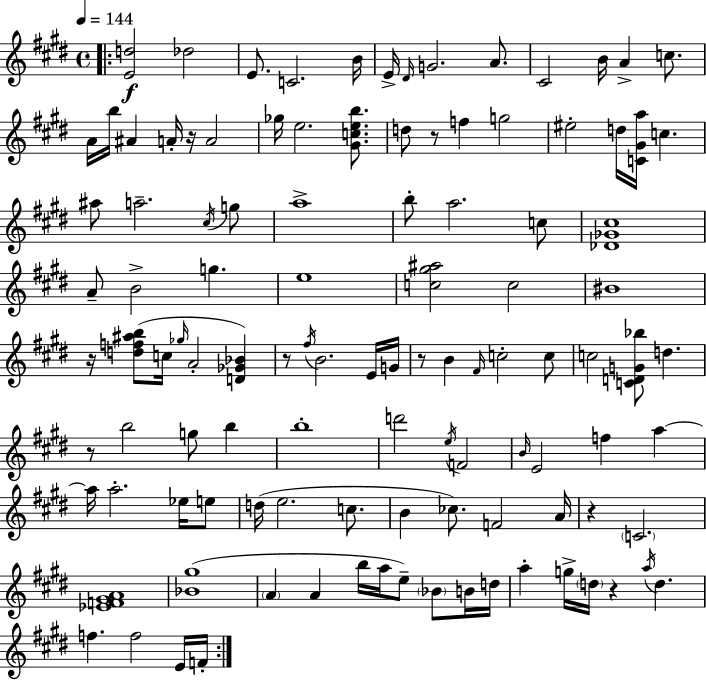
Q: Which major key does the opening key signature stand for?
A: E major